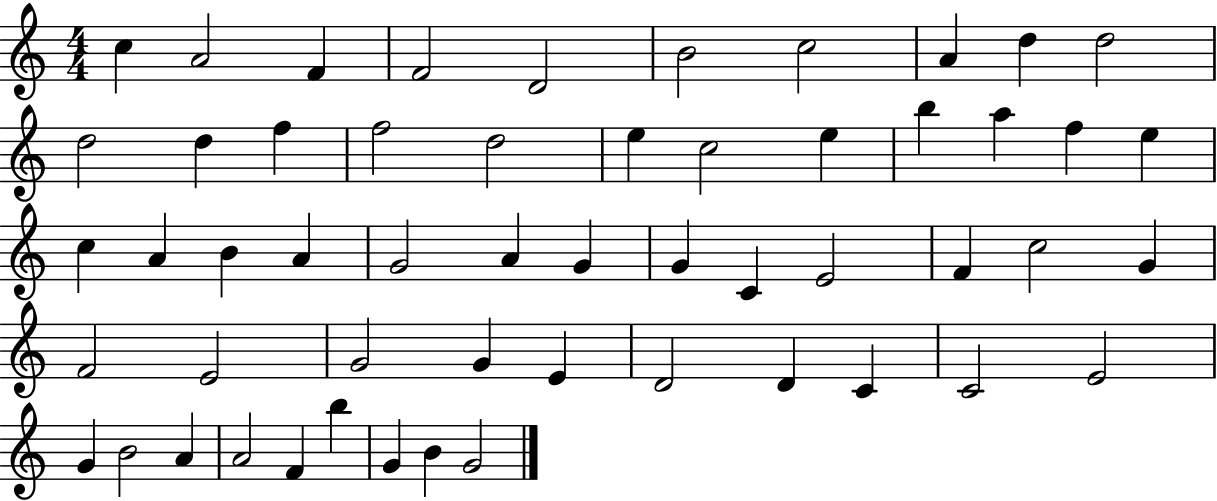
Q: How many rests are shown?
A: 0